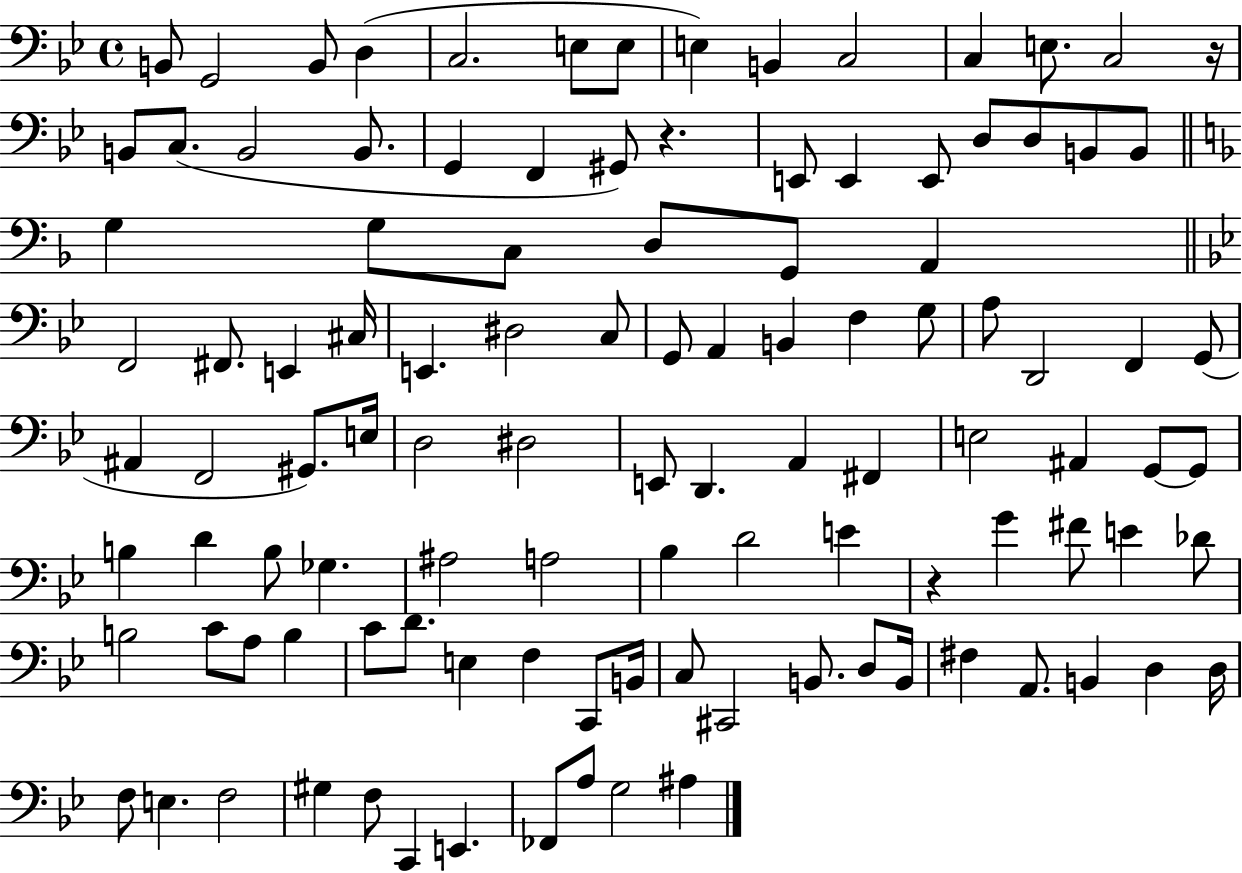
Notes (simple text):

B2/e G2/h B2/e D3/q C3/h. E3/e E3/e E3/q B2/q C3/h C3/q E3/e. C3/h R/s B2/e C3/e. B2/h B2/e. G2/q F2/q G#2/e R/q. E2/e E2/q E2/e D3/e D3/e B2/e B2/e G3/q G3/e C3/e D3/e G2/e A2/q F2/h F#2/e. E2/q C#3/s E2/q. D#3/h C3/e G2/e A2/q B2/q F3/q G3/e A3/e D2/h F2/q G2/e A#2/q F2/h G#2/e. E3/s D3/h D#3/h E2/e D2/q. A2/q F#2/q E3/h A#2/q G2/e G2/e B3/q D4/q B3/e Gb3/q. A#3/h A3/h Bb3/q D4/h E4/q R/q G4/q F#4/e E4/q Db4/e B3/h C4/e A3/e B3/q C4/e D4/e. E3/q F3/q C2/e B2/s C3/e C#2/h B2/e. D3/e B2/s F#3/q A2/e. B2/q D3/q D3/s F3/e E3/q. F3/h G#3/q F3/e C2/q E2/q. Fb2/e A3/e G3/h A#3/q